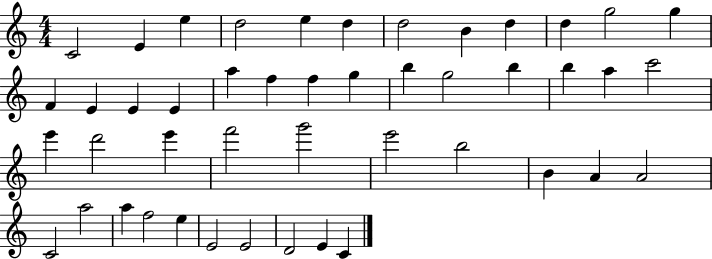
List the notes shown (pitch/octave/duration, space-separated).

C4/h E4/q E5/q D5/h E5/q D5/q D5/h B4/q D5/q D5/q G5/h G5/q F4/q E4/q E4/q E4/q A5/q F5/q F5/q G5/q B5/q G5/h B5/q B5/q A5/q C6/h E6/q D6/h E6/q F6/h G6/h E6/h B5/h B4/q A4/q A4/h C4/h A5/h A5/q F5/h E5/q E4/h E4/h D4/h E4/q C4/q